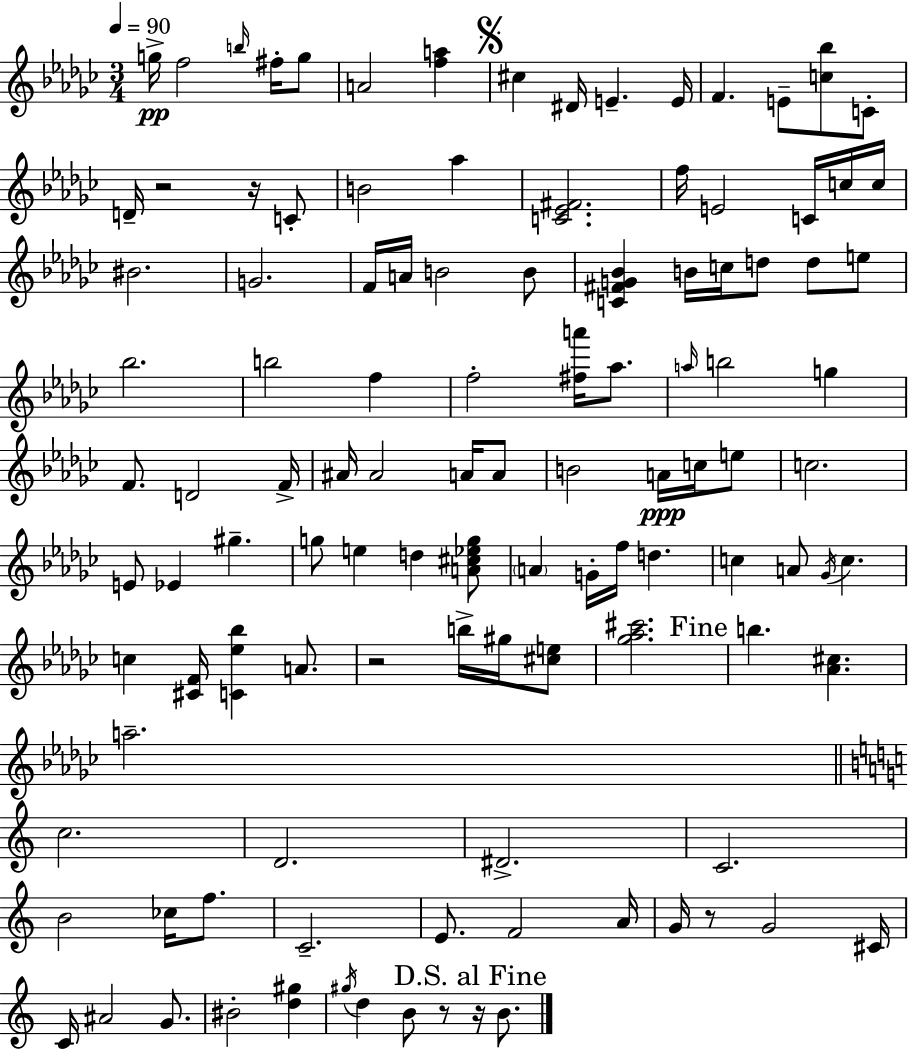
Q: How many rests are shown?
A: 6